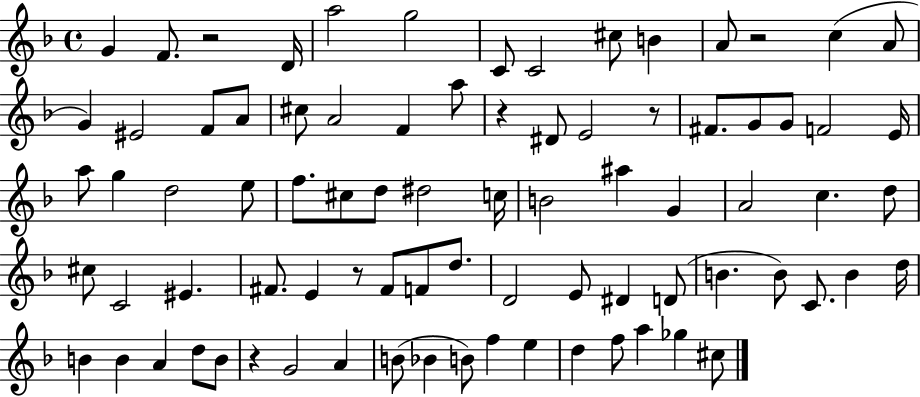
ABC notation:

X:1
T:
M:C
L:1/8
K:F
G2 F3/2 z4 D/2 | a4 g4 | C C4 ^c =B2 | A z4 (c2 A |
G2) ^E4 F A | ^c A4 F2 a | z2 ^D E4 z | ^F3/2 G G =F4 E/2 |
a g2 d4 e | f3/2 ^c d ^d4 =c/2 | =B4 ^a2 G2 | A4 c3 d |
^c =C4 ^E3 | ^F3/2 E2 z ^F =F d3/2 | D4 E ^D2 (=D | =B3 =B) C3/2 =B2 d/2 |
=B2 =B2 A2 d =B | z2 G4 A2 | (=B _B2 =B) f2 e2 | d2 f a2 _g2 ^c |]